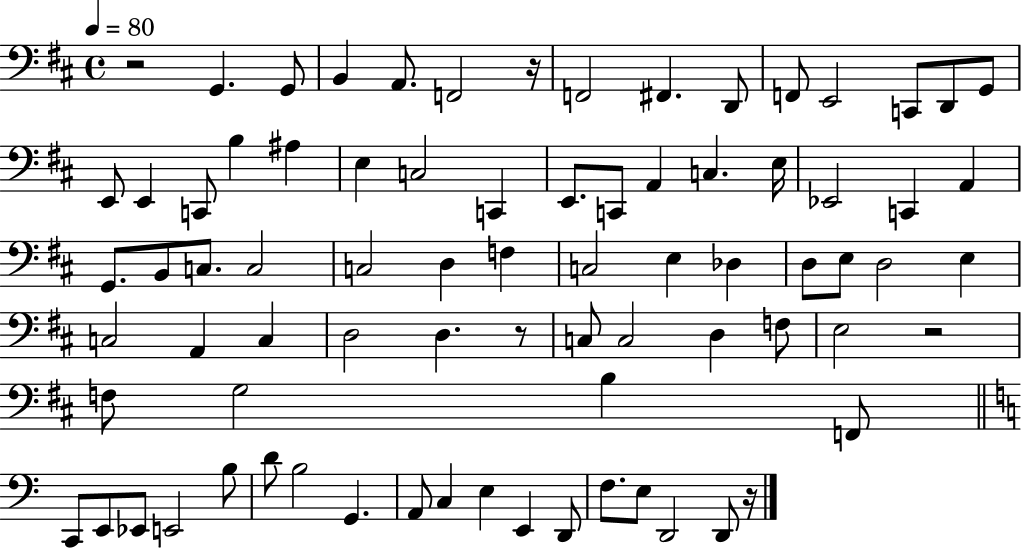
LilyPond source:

{
  \clef bass
  \time 4/4
  \defaultTimeSignature
  \key d \major
  \tempo 4 = 80
  r2 g,4. g,8 | b,4 a,8. f,2 r16 | f,2 fis,4. d,8 | f,8 e,2 c,8 d,8 g,8 | \break e,8 e,4 c,8 b4 ais4 | e4 c2 c,4 | e,8. c,8 a,4 c4. e16 | ees,2 c,4 a,4 | \break g,8. b,8 c8. c2 | c2 d4 f4 | c2 e4 des4 | d8 e8 d2 e4 | \break c2 a,4 c4 | d2 d4. r8 | c8 c2 d4 f8 | e2 r2 | \break f8 g2 b4 f,8 | \bar "||" \break \key c \major c,8 e,8 ees,8 e,2 b8 | d'8 b2 g,4. | a,8 c4 e4 e,4 d,8 | f8. e8 d,2 d,8 r16 | \break \bar "|."
}